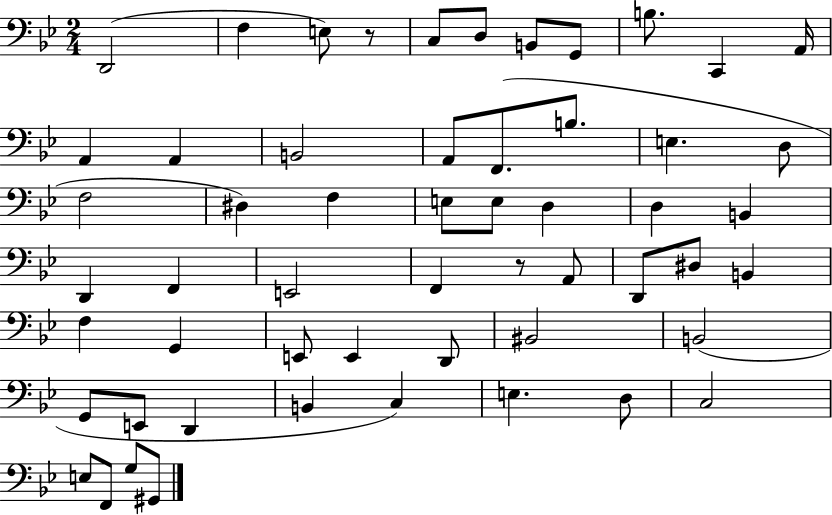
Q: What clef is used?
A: bass